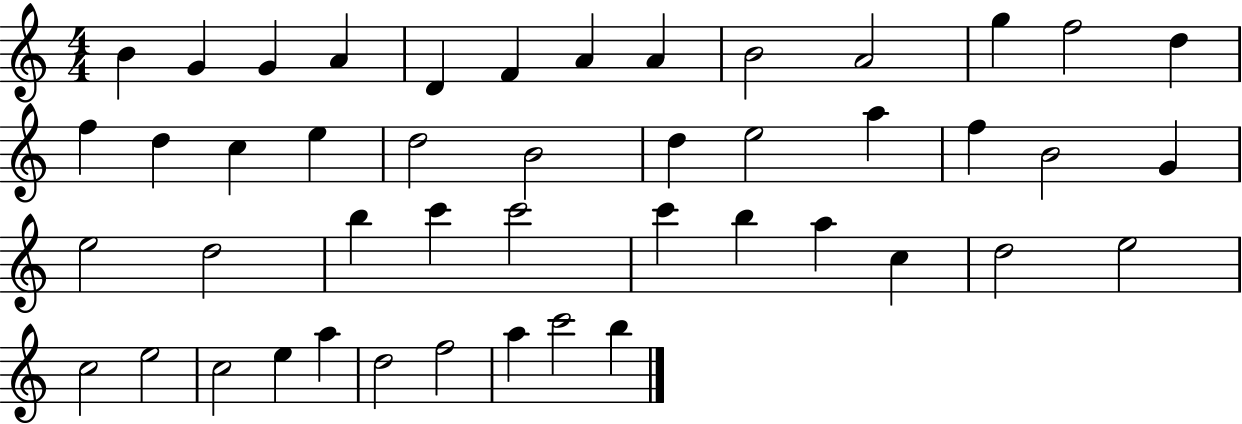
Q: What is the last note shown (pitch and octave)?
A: B5